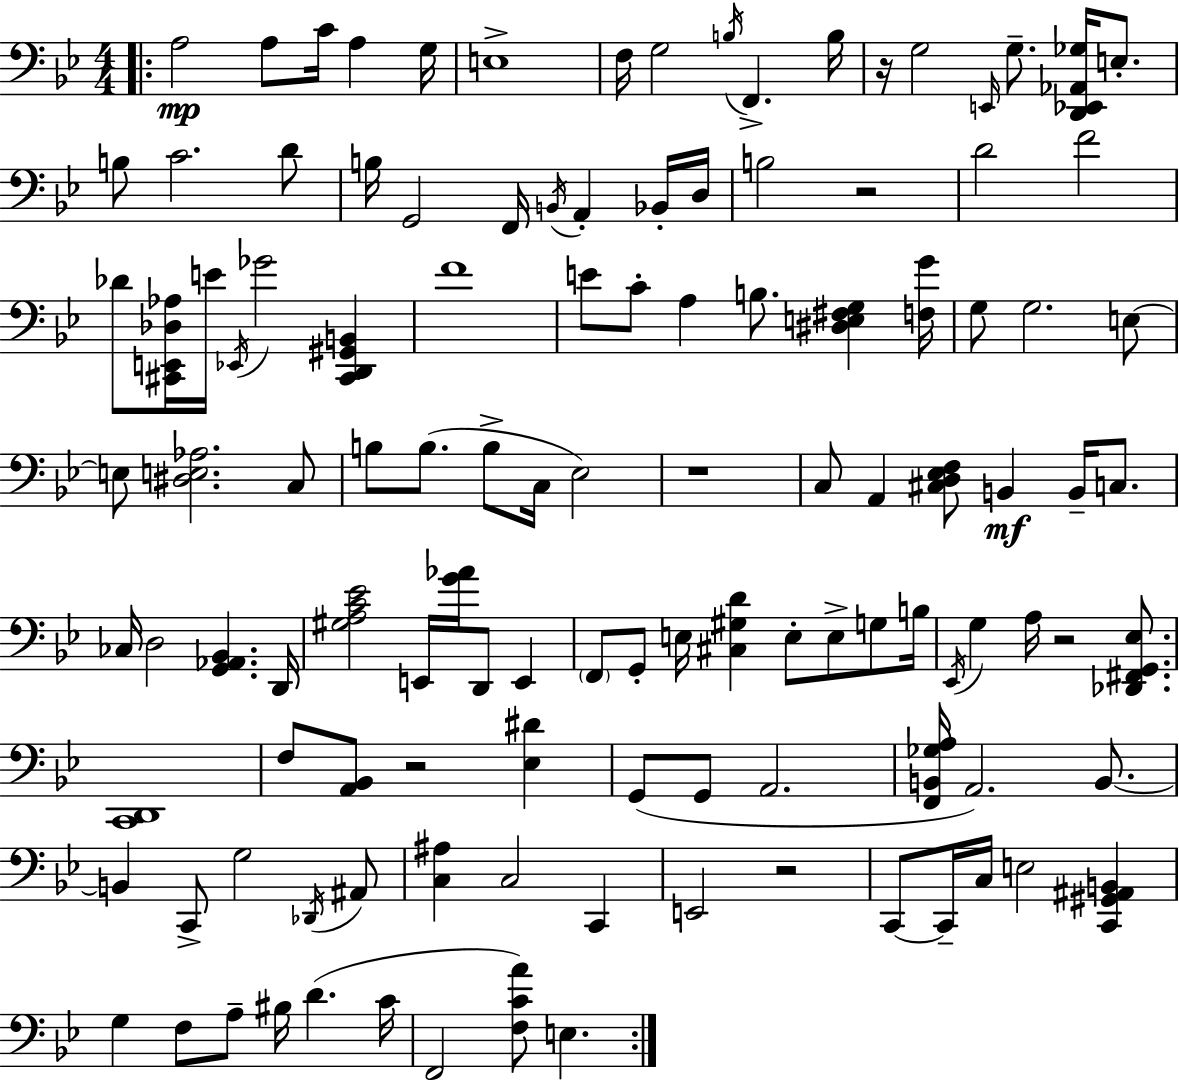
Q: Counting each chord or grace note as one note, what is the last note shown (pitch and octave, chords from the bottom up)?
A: E3